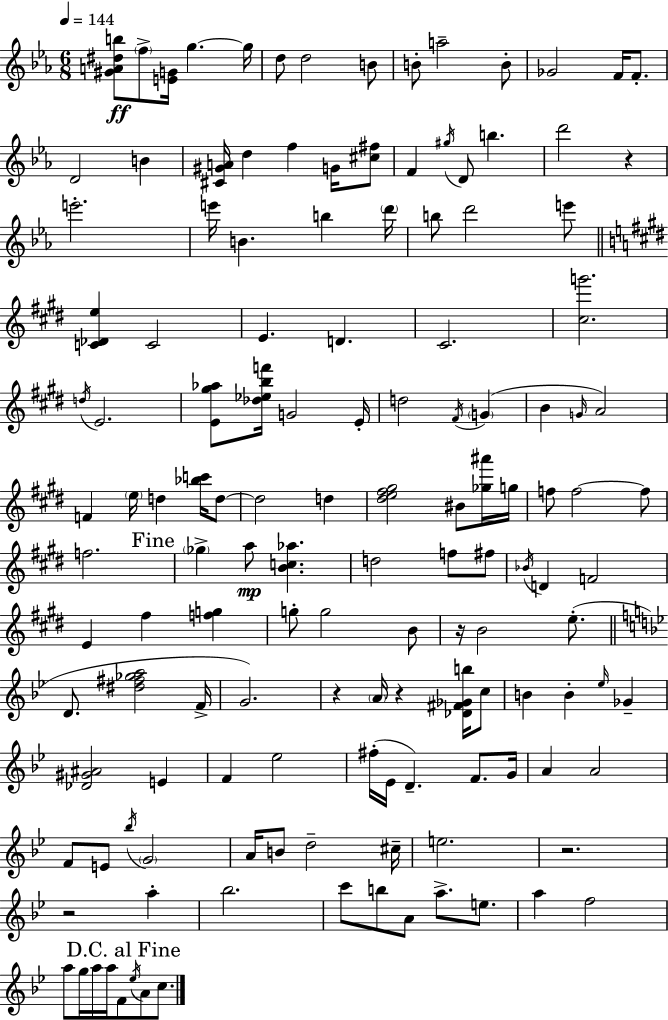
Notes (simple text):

[G#4,A4,D#5,B5]/e F5/e [E4,G4]/s G5/q. G5/s D5/e D5/h B4/e B4/e A5/h B4/e Gb4/h F4/s F4/e. D4/h B4/q [C#4,G#4,A4]/s D5/q F5/q G4/s [C#5,F#5]/e F4/q {G#5/s} D4/e B5/q. D6/h R/q E6/h. E6/s B4/q. B5/q D6/s B5/e D6/h E6/e [C4,Db4,E5]/q C4/h E4/q. D4/q. C#4/h. [C#5,G6]/h. {D5/s} E4/h. [E4,G#5,Ab5]/e [Db5,Eb5,B5,F6]/s G4/h E4/s D5/h {F#4/s} G4/q B4/q {G4/s} A4/h F4/q E5/s D5/q [Bb5,C6]/s D5/e D5/h D5/q [D#5,E5,F#5,G#5]/h B#4/e [Gb5,A#6]/s G5/s F5/e F5/h F5/e F5/h. Gb5/q A5/e [B4,C5,Ab5]/q. D5/h F5/e F#5/e {Bb4/s} D4/q F4/h E4/q F#5/q [F5,G5]/q G5/e G5/h B4/e R/s B4/h E5/e. D4/e. [D#5,F#5,Gb5,A5]/h F4/s G4/h. R/q A4/s R/q [Db4,F#4,Gb4,B5]/s C5/e B4/q B4/q {Eb5/s} Gb4/q [Db4,G#4,A#4]/h E4/q F4/q Eb5/h F#5/s Eb4/s D4/q. F4/e. G4/s A4/q A4/h F4/e E4/e {Bb5/s} G4/h A4/s B4/e D5/h C#5/s E5/h. R/h. R/h A5/q Bb5/h. C6/e B5/e A4/e A5/e. E5/e. A5/q F5/h A5/e G5/s A5/s A5/s F4/e {Eb5/s} A4/e C5/e.